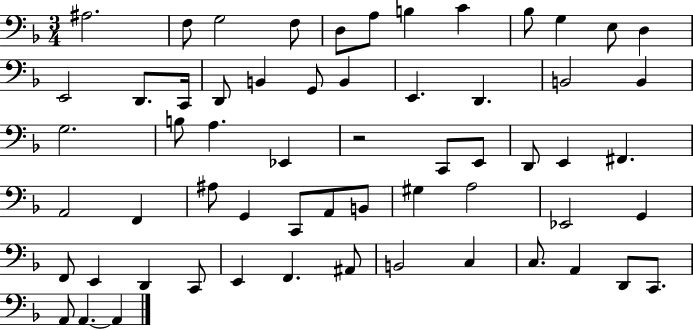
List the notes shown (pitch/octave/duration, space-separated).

A#3/h. F3/e G3/h F3/e D3/e A3/e B3/q C4/q Bb3/e G3/q E3/e D3/q E2/h D2/e. C2/s D2/e B2/q G2/e B2/q E2/q. D2/q. B2/h B2/q G3/h. B3/e A3/q. Eb2/q R/h C2/e E2/e D2/e E2/q F#2/q. A2/h F2/q A#3/e G2/q C2/e A2/e B2/e G#3/q A3/h Eb2/h G2/q F2/e E2/q D2/q C2/e E2/q F2/q. A#2/e B2/h C3/q C3/e. A2/q D2/e C2/e. A2/e A2/q. A2/q